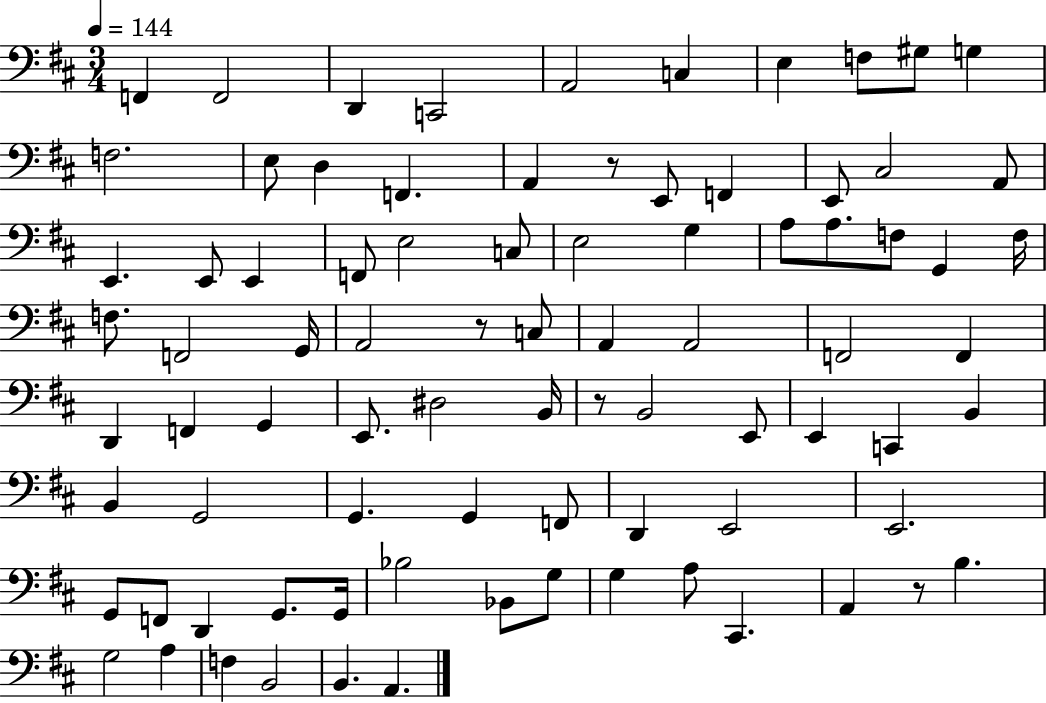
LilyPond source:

{
  \clef bass
  \numericTimeSignature
  \time 3/4
  \key d \major
  \tempo 4 = 144
  f,4 f,2 | d,4 c,2 | a,2 c4 | e4 f8 gis8 g4 | \break f2. | e8 d4 f,4. | a,4 r8 e,8 f,4 | e,8 cis2 a,8 | \break e,4. e,8 e,4 | f,8 e2 c8 | e2 g4 | a8 a8. f8 g,4 f16 | \break f8. f,2 g,16 | a,2 r8 c8 | a,4 a,2 | f,2 f,4 | \break d,4 f,4 g,4 | e,8. dis2 b,16 | r8 b,2 e,8 | e,4 c,4 b,4 | \break b,4 g,2 | g,4. g,4 f,8 | d,4 e,2 | e,2. | \break g,8 f,8 d,4 g,8. g,16 | bes2 bes,8 g8 | g4 a8 cis,4. | a,4 r8 b4. | \break g2 a4 | f4 b,2 | b,4. a,4. | \bar "|."
}